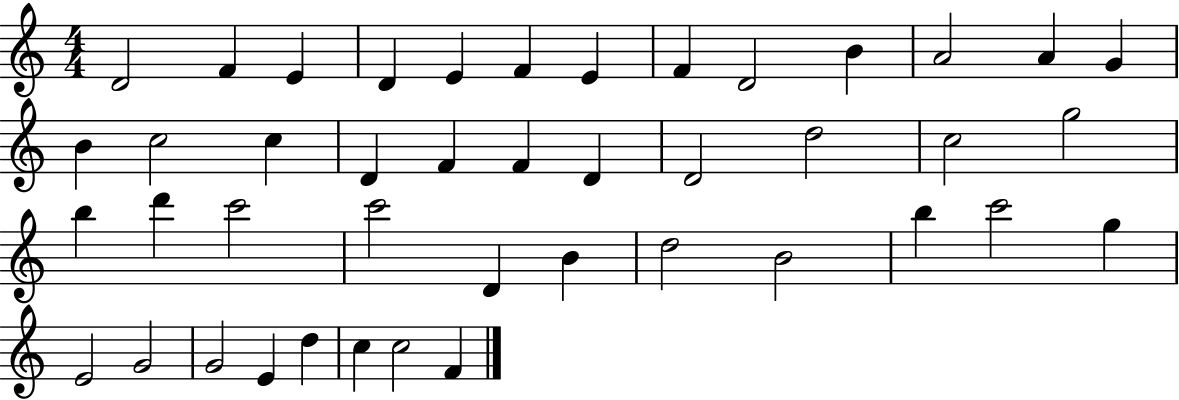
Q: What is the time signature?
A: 4/4